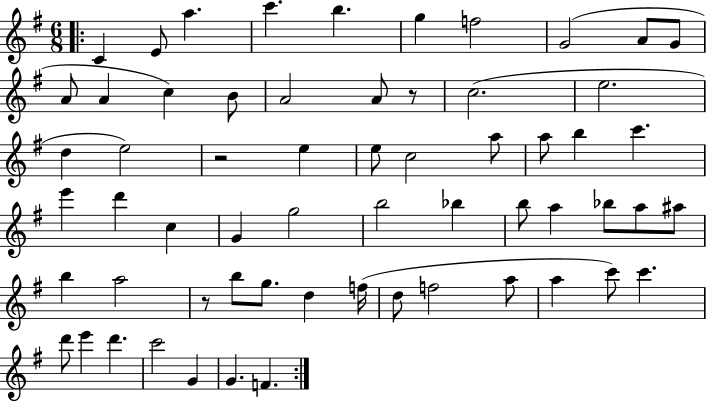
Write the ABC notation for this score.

X:1
T:
M:6/8
L:1/8
K:G
|: C2 E a3 | c'3 b3 | g2 =f4 | (G4 A G |
A A2 c2) B | A4 A z | (c6 | e6 |
d2 e4) | z4 e2 | e c4 a | a b2 c'3 |
e'2 d'2 c2 | G2 g4 | b4 _b2 | b a2 _b a ^a |
b2 a4 | z b g3/2 d2 (=f/2 | d =f4 a | a2 c') c'3 |
d' e'2 d'3 | c'4 G2 | G3 =F3 :|